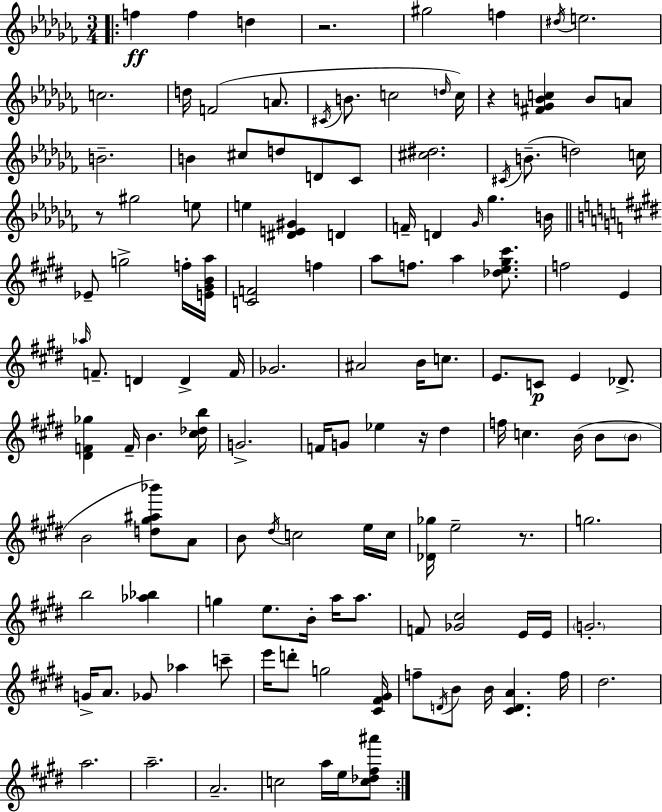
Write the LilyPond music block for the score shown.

{
  \clef treble
  \numericTimeSignature
  \time 3/4
  \key aes \minor
  \repeat volta 2 { \bar ".|:" f''4\ff f''4 d''4 | r2. | gis''2 f''4 | \acciaccatura { dis''16 } e''2. | \break c''2. | d''16 f'2( a'8. | \acciaccatura { cis'16 } b'8. c''2 \grace { d''16 }) c''16 | r4 <fis' ges' b' c''>4 b'8 a'8 | \break b'2.-- | b'4 cis''8 d''8 d'8 ces'8 | <cis'' dis''>2. | \acciaccatura { cis'16 }( b'8.-- d''2) c''16 | \break r8 gis''2 e''8 | e''4 <dis' e' gis'>4 d'4 | f'16-- d'4 \grace { ges'16 } ges''4. b'16 | \bar "||" \break \key e \major ees'8-- g''2-> f''16-. <e' gis' b' a''>16 | <c' f'>2 f''4 | a''8 f''8. a''4 <des'' e'' gis'' cis'''>8. | f''2 e'4 | \break \grace { aes''16 } f'8.-- d'4 d'4-> f'16 | ges'2. | ais'2 b'16 c''8. | e'8. c'8\p e'4 des'8.-> | \break <dis' f' ges''>4 f'16-- b'4. <cis'' des'' b''>16 | g'2.-> | f'16 g'8 ees''4 r16 dis''4 | f''16 c''4. b'16( b'8 \parenthesize b'8 | \break b'2 <d'' gis'' ais'' bes'''>8) a'8 | b'8 \acciaccatura { dis''16 } c''2 e''16 c''16 | <des' ges''>16 e''2-- r8. | g''2. | \break b''2 <aes'' bes''>4 | g''4 e''8. b'16-. a''16 a''8. | f'8 <ges' cis''>2 e'16 e'16 | \parenthesize g'2.-. | \break g'16-> a'8. ges'8 aes''4 c'''8-- | e'''16 d'''8-. g''2 <cis' fis' gis'>16 | f''8-- \acciaccatura { d'16 } b'8 b'16 <cis' d' a'>4. f''16 | dis''2. | \break a''2. | a''2.-- | a'2.-- | c''2 a''16 e''16 <c'' des'' fis'' ais'''>8 | \break }
}